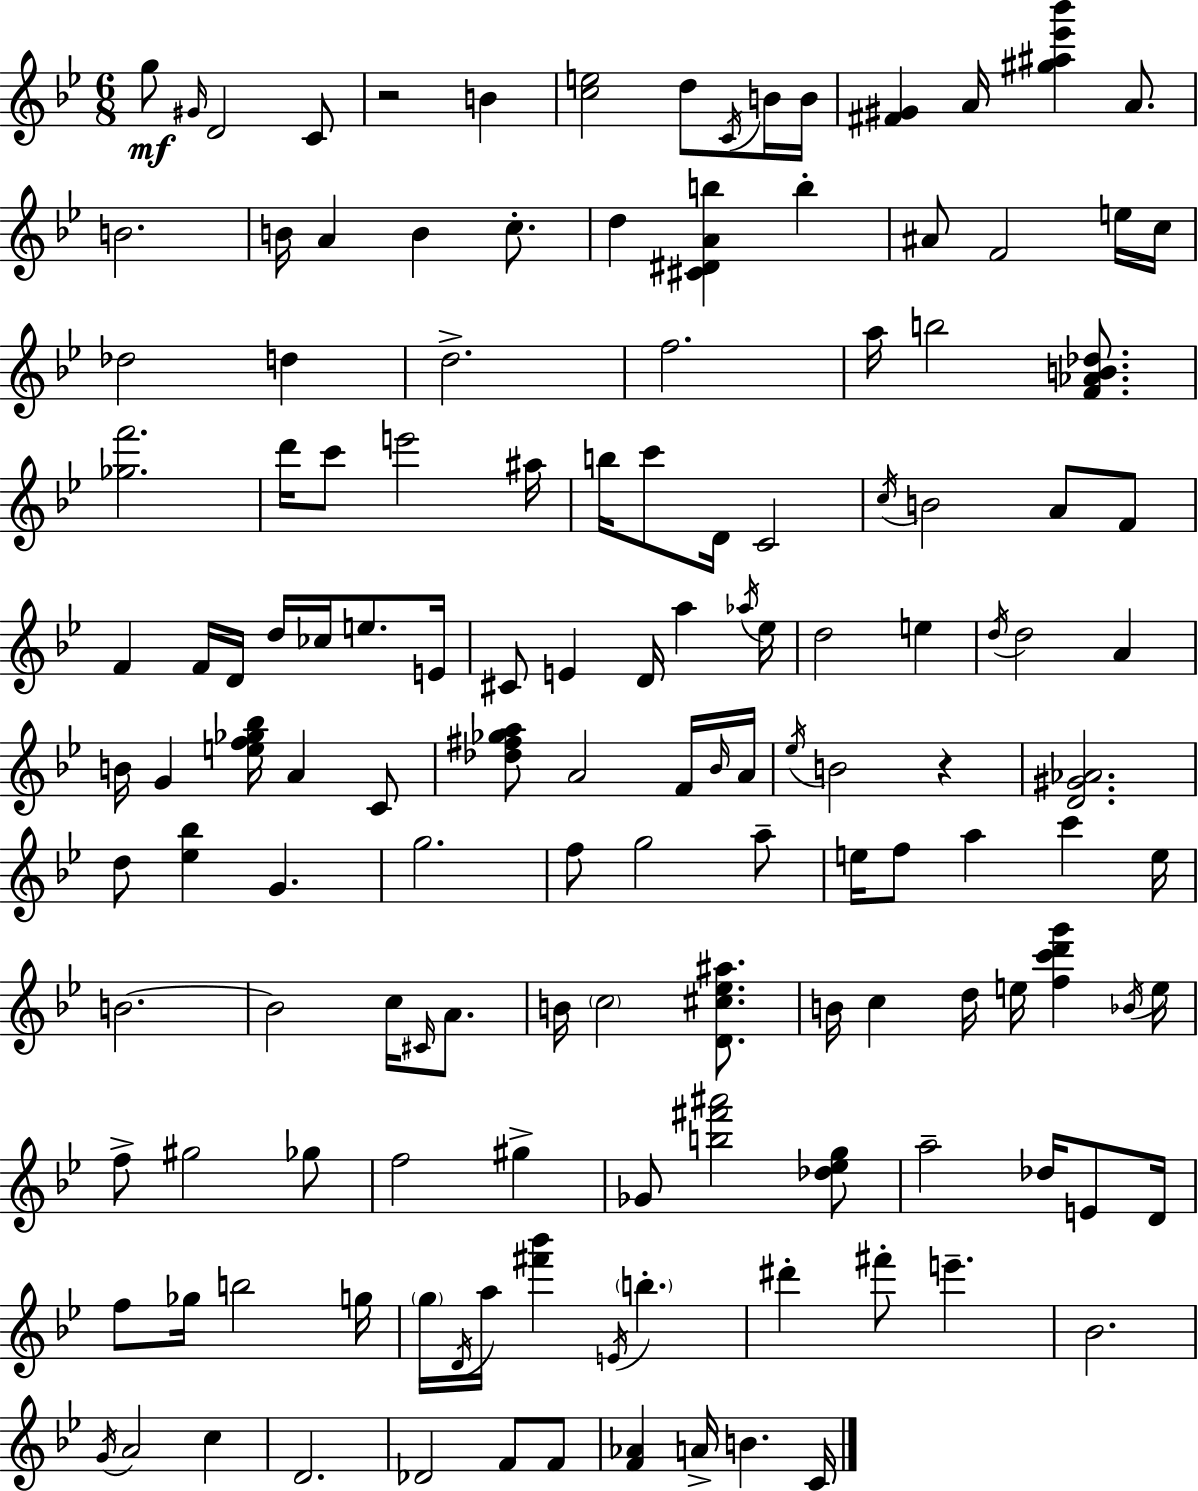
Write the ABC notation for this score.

X:1
T:
M:6/8
L:1/8
K:Gm
!mf!g {^G/2} D4 C | z4 =B2 | [c=e]4 d {/C/2} =B/2 =B/2 | [^F^G]2 A/2 [^g^ae'b']2 =A3/2 |
=B6 | =B/2 A2 =B2 .c3/2 | d2 [^C^DA=b]2 .=b2 | ^A F4 =e/2 c/2 |
_d4 =d2 | !accent!d6 | f6 | a/2 =b4 [F_A=B_d]3/2 |
[_gf']6 | d'/2 c' =e'4 ^a/2 | =b/2 c' D/2 C4 | {/c/2} =B4 A F |
F2 F/2 D/2 d/2 _c/2 =e3/2 =E/2 | ^C =E2 D/2 a2 {/_a/2} _e/2 | d4 =e2 | {/d/2} d4 A2 |
=B/2 G2 [=ef_g_b]/2 A2 C | [_d^f_ga] A4 =F/2 {B/2} A/2 | {/e/2} =B4 z2 | [D^G_A]6 |
d [eb]2 G3 | g6 | f g4 !tenuto!a | =e/2 f a2 c'2 =e/2 |
=B6- | =B4 c/2 {^C/2} A3/2 | =B/2 c4 [D^ce^a]3/2 | =B/2 c2 d/2 =e/2 [fc'd'g']2 {/_B/2} =e/2 |
!accent!f ^g4 _g | f4 !accent!^g2 | _G [=b^f'^a']4 [_de=g] | !tenuto!a4 _d/2 =E =D/2 |
f _g/2 =b4 =g/2 | g/2 {/D/2} a/2 [^f'b']2 {/=E/2} .=b3 | .^d'2 .^f' !tenuto!=e'3 | B6 |
{/G/2} A4 c2 | D6 | _D4 F F | [F_A]2 !accent!=A/2 =B3 C/2 |]